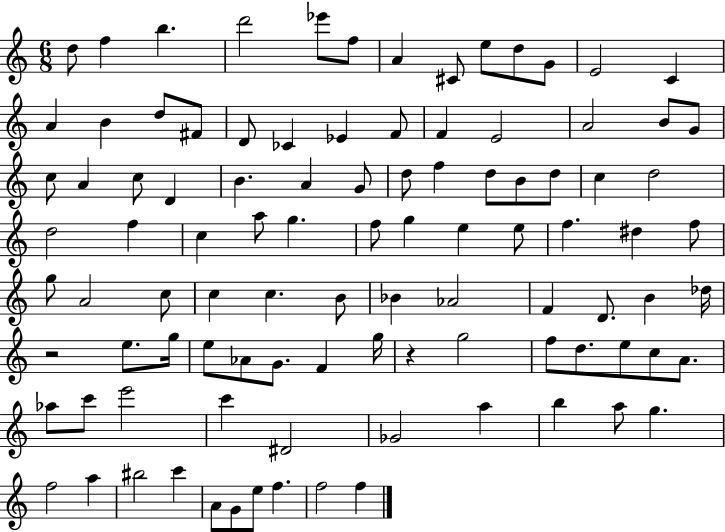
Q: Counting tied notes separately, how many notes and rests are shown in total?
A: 99